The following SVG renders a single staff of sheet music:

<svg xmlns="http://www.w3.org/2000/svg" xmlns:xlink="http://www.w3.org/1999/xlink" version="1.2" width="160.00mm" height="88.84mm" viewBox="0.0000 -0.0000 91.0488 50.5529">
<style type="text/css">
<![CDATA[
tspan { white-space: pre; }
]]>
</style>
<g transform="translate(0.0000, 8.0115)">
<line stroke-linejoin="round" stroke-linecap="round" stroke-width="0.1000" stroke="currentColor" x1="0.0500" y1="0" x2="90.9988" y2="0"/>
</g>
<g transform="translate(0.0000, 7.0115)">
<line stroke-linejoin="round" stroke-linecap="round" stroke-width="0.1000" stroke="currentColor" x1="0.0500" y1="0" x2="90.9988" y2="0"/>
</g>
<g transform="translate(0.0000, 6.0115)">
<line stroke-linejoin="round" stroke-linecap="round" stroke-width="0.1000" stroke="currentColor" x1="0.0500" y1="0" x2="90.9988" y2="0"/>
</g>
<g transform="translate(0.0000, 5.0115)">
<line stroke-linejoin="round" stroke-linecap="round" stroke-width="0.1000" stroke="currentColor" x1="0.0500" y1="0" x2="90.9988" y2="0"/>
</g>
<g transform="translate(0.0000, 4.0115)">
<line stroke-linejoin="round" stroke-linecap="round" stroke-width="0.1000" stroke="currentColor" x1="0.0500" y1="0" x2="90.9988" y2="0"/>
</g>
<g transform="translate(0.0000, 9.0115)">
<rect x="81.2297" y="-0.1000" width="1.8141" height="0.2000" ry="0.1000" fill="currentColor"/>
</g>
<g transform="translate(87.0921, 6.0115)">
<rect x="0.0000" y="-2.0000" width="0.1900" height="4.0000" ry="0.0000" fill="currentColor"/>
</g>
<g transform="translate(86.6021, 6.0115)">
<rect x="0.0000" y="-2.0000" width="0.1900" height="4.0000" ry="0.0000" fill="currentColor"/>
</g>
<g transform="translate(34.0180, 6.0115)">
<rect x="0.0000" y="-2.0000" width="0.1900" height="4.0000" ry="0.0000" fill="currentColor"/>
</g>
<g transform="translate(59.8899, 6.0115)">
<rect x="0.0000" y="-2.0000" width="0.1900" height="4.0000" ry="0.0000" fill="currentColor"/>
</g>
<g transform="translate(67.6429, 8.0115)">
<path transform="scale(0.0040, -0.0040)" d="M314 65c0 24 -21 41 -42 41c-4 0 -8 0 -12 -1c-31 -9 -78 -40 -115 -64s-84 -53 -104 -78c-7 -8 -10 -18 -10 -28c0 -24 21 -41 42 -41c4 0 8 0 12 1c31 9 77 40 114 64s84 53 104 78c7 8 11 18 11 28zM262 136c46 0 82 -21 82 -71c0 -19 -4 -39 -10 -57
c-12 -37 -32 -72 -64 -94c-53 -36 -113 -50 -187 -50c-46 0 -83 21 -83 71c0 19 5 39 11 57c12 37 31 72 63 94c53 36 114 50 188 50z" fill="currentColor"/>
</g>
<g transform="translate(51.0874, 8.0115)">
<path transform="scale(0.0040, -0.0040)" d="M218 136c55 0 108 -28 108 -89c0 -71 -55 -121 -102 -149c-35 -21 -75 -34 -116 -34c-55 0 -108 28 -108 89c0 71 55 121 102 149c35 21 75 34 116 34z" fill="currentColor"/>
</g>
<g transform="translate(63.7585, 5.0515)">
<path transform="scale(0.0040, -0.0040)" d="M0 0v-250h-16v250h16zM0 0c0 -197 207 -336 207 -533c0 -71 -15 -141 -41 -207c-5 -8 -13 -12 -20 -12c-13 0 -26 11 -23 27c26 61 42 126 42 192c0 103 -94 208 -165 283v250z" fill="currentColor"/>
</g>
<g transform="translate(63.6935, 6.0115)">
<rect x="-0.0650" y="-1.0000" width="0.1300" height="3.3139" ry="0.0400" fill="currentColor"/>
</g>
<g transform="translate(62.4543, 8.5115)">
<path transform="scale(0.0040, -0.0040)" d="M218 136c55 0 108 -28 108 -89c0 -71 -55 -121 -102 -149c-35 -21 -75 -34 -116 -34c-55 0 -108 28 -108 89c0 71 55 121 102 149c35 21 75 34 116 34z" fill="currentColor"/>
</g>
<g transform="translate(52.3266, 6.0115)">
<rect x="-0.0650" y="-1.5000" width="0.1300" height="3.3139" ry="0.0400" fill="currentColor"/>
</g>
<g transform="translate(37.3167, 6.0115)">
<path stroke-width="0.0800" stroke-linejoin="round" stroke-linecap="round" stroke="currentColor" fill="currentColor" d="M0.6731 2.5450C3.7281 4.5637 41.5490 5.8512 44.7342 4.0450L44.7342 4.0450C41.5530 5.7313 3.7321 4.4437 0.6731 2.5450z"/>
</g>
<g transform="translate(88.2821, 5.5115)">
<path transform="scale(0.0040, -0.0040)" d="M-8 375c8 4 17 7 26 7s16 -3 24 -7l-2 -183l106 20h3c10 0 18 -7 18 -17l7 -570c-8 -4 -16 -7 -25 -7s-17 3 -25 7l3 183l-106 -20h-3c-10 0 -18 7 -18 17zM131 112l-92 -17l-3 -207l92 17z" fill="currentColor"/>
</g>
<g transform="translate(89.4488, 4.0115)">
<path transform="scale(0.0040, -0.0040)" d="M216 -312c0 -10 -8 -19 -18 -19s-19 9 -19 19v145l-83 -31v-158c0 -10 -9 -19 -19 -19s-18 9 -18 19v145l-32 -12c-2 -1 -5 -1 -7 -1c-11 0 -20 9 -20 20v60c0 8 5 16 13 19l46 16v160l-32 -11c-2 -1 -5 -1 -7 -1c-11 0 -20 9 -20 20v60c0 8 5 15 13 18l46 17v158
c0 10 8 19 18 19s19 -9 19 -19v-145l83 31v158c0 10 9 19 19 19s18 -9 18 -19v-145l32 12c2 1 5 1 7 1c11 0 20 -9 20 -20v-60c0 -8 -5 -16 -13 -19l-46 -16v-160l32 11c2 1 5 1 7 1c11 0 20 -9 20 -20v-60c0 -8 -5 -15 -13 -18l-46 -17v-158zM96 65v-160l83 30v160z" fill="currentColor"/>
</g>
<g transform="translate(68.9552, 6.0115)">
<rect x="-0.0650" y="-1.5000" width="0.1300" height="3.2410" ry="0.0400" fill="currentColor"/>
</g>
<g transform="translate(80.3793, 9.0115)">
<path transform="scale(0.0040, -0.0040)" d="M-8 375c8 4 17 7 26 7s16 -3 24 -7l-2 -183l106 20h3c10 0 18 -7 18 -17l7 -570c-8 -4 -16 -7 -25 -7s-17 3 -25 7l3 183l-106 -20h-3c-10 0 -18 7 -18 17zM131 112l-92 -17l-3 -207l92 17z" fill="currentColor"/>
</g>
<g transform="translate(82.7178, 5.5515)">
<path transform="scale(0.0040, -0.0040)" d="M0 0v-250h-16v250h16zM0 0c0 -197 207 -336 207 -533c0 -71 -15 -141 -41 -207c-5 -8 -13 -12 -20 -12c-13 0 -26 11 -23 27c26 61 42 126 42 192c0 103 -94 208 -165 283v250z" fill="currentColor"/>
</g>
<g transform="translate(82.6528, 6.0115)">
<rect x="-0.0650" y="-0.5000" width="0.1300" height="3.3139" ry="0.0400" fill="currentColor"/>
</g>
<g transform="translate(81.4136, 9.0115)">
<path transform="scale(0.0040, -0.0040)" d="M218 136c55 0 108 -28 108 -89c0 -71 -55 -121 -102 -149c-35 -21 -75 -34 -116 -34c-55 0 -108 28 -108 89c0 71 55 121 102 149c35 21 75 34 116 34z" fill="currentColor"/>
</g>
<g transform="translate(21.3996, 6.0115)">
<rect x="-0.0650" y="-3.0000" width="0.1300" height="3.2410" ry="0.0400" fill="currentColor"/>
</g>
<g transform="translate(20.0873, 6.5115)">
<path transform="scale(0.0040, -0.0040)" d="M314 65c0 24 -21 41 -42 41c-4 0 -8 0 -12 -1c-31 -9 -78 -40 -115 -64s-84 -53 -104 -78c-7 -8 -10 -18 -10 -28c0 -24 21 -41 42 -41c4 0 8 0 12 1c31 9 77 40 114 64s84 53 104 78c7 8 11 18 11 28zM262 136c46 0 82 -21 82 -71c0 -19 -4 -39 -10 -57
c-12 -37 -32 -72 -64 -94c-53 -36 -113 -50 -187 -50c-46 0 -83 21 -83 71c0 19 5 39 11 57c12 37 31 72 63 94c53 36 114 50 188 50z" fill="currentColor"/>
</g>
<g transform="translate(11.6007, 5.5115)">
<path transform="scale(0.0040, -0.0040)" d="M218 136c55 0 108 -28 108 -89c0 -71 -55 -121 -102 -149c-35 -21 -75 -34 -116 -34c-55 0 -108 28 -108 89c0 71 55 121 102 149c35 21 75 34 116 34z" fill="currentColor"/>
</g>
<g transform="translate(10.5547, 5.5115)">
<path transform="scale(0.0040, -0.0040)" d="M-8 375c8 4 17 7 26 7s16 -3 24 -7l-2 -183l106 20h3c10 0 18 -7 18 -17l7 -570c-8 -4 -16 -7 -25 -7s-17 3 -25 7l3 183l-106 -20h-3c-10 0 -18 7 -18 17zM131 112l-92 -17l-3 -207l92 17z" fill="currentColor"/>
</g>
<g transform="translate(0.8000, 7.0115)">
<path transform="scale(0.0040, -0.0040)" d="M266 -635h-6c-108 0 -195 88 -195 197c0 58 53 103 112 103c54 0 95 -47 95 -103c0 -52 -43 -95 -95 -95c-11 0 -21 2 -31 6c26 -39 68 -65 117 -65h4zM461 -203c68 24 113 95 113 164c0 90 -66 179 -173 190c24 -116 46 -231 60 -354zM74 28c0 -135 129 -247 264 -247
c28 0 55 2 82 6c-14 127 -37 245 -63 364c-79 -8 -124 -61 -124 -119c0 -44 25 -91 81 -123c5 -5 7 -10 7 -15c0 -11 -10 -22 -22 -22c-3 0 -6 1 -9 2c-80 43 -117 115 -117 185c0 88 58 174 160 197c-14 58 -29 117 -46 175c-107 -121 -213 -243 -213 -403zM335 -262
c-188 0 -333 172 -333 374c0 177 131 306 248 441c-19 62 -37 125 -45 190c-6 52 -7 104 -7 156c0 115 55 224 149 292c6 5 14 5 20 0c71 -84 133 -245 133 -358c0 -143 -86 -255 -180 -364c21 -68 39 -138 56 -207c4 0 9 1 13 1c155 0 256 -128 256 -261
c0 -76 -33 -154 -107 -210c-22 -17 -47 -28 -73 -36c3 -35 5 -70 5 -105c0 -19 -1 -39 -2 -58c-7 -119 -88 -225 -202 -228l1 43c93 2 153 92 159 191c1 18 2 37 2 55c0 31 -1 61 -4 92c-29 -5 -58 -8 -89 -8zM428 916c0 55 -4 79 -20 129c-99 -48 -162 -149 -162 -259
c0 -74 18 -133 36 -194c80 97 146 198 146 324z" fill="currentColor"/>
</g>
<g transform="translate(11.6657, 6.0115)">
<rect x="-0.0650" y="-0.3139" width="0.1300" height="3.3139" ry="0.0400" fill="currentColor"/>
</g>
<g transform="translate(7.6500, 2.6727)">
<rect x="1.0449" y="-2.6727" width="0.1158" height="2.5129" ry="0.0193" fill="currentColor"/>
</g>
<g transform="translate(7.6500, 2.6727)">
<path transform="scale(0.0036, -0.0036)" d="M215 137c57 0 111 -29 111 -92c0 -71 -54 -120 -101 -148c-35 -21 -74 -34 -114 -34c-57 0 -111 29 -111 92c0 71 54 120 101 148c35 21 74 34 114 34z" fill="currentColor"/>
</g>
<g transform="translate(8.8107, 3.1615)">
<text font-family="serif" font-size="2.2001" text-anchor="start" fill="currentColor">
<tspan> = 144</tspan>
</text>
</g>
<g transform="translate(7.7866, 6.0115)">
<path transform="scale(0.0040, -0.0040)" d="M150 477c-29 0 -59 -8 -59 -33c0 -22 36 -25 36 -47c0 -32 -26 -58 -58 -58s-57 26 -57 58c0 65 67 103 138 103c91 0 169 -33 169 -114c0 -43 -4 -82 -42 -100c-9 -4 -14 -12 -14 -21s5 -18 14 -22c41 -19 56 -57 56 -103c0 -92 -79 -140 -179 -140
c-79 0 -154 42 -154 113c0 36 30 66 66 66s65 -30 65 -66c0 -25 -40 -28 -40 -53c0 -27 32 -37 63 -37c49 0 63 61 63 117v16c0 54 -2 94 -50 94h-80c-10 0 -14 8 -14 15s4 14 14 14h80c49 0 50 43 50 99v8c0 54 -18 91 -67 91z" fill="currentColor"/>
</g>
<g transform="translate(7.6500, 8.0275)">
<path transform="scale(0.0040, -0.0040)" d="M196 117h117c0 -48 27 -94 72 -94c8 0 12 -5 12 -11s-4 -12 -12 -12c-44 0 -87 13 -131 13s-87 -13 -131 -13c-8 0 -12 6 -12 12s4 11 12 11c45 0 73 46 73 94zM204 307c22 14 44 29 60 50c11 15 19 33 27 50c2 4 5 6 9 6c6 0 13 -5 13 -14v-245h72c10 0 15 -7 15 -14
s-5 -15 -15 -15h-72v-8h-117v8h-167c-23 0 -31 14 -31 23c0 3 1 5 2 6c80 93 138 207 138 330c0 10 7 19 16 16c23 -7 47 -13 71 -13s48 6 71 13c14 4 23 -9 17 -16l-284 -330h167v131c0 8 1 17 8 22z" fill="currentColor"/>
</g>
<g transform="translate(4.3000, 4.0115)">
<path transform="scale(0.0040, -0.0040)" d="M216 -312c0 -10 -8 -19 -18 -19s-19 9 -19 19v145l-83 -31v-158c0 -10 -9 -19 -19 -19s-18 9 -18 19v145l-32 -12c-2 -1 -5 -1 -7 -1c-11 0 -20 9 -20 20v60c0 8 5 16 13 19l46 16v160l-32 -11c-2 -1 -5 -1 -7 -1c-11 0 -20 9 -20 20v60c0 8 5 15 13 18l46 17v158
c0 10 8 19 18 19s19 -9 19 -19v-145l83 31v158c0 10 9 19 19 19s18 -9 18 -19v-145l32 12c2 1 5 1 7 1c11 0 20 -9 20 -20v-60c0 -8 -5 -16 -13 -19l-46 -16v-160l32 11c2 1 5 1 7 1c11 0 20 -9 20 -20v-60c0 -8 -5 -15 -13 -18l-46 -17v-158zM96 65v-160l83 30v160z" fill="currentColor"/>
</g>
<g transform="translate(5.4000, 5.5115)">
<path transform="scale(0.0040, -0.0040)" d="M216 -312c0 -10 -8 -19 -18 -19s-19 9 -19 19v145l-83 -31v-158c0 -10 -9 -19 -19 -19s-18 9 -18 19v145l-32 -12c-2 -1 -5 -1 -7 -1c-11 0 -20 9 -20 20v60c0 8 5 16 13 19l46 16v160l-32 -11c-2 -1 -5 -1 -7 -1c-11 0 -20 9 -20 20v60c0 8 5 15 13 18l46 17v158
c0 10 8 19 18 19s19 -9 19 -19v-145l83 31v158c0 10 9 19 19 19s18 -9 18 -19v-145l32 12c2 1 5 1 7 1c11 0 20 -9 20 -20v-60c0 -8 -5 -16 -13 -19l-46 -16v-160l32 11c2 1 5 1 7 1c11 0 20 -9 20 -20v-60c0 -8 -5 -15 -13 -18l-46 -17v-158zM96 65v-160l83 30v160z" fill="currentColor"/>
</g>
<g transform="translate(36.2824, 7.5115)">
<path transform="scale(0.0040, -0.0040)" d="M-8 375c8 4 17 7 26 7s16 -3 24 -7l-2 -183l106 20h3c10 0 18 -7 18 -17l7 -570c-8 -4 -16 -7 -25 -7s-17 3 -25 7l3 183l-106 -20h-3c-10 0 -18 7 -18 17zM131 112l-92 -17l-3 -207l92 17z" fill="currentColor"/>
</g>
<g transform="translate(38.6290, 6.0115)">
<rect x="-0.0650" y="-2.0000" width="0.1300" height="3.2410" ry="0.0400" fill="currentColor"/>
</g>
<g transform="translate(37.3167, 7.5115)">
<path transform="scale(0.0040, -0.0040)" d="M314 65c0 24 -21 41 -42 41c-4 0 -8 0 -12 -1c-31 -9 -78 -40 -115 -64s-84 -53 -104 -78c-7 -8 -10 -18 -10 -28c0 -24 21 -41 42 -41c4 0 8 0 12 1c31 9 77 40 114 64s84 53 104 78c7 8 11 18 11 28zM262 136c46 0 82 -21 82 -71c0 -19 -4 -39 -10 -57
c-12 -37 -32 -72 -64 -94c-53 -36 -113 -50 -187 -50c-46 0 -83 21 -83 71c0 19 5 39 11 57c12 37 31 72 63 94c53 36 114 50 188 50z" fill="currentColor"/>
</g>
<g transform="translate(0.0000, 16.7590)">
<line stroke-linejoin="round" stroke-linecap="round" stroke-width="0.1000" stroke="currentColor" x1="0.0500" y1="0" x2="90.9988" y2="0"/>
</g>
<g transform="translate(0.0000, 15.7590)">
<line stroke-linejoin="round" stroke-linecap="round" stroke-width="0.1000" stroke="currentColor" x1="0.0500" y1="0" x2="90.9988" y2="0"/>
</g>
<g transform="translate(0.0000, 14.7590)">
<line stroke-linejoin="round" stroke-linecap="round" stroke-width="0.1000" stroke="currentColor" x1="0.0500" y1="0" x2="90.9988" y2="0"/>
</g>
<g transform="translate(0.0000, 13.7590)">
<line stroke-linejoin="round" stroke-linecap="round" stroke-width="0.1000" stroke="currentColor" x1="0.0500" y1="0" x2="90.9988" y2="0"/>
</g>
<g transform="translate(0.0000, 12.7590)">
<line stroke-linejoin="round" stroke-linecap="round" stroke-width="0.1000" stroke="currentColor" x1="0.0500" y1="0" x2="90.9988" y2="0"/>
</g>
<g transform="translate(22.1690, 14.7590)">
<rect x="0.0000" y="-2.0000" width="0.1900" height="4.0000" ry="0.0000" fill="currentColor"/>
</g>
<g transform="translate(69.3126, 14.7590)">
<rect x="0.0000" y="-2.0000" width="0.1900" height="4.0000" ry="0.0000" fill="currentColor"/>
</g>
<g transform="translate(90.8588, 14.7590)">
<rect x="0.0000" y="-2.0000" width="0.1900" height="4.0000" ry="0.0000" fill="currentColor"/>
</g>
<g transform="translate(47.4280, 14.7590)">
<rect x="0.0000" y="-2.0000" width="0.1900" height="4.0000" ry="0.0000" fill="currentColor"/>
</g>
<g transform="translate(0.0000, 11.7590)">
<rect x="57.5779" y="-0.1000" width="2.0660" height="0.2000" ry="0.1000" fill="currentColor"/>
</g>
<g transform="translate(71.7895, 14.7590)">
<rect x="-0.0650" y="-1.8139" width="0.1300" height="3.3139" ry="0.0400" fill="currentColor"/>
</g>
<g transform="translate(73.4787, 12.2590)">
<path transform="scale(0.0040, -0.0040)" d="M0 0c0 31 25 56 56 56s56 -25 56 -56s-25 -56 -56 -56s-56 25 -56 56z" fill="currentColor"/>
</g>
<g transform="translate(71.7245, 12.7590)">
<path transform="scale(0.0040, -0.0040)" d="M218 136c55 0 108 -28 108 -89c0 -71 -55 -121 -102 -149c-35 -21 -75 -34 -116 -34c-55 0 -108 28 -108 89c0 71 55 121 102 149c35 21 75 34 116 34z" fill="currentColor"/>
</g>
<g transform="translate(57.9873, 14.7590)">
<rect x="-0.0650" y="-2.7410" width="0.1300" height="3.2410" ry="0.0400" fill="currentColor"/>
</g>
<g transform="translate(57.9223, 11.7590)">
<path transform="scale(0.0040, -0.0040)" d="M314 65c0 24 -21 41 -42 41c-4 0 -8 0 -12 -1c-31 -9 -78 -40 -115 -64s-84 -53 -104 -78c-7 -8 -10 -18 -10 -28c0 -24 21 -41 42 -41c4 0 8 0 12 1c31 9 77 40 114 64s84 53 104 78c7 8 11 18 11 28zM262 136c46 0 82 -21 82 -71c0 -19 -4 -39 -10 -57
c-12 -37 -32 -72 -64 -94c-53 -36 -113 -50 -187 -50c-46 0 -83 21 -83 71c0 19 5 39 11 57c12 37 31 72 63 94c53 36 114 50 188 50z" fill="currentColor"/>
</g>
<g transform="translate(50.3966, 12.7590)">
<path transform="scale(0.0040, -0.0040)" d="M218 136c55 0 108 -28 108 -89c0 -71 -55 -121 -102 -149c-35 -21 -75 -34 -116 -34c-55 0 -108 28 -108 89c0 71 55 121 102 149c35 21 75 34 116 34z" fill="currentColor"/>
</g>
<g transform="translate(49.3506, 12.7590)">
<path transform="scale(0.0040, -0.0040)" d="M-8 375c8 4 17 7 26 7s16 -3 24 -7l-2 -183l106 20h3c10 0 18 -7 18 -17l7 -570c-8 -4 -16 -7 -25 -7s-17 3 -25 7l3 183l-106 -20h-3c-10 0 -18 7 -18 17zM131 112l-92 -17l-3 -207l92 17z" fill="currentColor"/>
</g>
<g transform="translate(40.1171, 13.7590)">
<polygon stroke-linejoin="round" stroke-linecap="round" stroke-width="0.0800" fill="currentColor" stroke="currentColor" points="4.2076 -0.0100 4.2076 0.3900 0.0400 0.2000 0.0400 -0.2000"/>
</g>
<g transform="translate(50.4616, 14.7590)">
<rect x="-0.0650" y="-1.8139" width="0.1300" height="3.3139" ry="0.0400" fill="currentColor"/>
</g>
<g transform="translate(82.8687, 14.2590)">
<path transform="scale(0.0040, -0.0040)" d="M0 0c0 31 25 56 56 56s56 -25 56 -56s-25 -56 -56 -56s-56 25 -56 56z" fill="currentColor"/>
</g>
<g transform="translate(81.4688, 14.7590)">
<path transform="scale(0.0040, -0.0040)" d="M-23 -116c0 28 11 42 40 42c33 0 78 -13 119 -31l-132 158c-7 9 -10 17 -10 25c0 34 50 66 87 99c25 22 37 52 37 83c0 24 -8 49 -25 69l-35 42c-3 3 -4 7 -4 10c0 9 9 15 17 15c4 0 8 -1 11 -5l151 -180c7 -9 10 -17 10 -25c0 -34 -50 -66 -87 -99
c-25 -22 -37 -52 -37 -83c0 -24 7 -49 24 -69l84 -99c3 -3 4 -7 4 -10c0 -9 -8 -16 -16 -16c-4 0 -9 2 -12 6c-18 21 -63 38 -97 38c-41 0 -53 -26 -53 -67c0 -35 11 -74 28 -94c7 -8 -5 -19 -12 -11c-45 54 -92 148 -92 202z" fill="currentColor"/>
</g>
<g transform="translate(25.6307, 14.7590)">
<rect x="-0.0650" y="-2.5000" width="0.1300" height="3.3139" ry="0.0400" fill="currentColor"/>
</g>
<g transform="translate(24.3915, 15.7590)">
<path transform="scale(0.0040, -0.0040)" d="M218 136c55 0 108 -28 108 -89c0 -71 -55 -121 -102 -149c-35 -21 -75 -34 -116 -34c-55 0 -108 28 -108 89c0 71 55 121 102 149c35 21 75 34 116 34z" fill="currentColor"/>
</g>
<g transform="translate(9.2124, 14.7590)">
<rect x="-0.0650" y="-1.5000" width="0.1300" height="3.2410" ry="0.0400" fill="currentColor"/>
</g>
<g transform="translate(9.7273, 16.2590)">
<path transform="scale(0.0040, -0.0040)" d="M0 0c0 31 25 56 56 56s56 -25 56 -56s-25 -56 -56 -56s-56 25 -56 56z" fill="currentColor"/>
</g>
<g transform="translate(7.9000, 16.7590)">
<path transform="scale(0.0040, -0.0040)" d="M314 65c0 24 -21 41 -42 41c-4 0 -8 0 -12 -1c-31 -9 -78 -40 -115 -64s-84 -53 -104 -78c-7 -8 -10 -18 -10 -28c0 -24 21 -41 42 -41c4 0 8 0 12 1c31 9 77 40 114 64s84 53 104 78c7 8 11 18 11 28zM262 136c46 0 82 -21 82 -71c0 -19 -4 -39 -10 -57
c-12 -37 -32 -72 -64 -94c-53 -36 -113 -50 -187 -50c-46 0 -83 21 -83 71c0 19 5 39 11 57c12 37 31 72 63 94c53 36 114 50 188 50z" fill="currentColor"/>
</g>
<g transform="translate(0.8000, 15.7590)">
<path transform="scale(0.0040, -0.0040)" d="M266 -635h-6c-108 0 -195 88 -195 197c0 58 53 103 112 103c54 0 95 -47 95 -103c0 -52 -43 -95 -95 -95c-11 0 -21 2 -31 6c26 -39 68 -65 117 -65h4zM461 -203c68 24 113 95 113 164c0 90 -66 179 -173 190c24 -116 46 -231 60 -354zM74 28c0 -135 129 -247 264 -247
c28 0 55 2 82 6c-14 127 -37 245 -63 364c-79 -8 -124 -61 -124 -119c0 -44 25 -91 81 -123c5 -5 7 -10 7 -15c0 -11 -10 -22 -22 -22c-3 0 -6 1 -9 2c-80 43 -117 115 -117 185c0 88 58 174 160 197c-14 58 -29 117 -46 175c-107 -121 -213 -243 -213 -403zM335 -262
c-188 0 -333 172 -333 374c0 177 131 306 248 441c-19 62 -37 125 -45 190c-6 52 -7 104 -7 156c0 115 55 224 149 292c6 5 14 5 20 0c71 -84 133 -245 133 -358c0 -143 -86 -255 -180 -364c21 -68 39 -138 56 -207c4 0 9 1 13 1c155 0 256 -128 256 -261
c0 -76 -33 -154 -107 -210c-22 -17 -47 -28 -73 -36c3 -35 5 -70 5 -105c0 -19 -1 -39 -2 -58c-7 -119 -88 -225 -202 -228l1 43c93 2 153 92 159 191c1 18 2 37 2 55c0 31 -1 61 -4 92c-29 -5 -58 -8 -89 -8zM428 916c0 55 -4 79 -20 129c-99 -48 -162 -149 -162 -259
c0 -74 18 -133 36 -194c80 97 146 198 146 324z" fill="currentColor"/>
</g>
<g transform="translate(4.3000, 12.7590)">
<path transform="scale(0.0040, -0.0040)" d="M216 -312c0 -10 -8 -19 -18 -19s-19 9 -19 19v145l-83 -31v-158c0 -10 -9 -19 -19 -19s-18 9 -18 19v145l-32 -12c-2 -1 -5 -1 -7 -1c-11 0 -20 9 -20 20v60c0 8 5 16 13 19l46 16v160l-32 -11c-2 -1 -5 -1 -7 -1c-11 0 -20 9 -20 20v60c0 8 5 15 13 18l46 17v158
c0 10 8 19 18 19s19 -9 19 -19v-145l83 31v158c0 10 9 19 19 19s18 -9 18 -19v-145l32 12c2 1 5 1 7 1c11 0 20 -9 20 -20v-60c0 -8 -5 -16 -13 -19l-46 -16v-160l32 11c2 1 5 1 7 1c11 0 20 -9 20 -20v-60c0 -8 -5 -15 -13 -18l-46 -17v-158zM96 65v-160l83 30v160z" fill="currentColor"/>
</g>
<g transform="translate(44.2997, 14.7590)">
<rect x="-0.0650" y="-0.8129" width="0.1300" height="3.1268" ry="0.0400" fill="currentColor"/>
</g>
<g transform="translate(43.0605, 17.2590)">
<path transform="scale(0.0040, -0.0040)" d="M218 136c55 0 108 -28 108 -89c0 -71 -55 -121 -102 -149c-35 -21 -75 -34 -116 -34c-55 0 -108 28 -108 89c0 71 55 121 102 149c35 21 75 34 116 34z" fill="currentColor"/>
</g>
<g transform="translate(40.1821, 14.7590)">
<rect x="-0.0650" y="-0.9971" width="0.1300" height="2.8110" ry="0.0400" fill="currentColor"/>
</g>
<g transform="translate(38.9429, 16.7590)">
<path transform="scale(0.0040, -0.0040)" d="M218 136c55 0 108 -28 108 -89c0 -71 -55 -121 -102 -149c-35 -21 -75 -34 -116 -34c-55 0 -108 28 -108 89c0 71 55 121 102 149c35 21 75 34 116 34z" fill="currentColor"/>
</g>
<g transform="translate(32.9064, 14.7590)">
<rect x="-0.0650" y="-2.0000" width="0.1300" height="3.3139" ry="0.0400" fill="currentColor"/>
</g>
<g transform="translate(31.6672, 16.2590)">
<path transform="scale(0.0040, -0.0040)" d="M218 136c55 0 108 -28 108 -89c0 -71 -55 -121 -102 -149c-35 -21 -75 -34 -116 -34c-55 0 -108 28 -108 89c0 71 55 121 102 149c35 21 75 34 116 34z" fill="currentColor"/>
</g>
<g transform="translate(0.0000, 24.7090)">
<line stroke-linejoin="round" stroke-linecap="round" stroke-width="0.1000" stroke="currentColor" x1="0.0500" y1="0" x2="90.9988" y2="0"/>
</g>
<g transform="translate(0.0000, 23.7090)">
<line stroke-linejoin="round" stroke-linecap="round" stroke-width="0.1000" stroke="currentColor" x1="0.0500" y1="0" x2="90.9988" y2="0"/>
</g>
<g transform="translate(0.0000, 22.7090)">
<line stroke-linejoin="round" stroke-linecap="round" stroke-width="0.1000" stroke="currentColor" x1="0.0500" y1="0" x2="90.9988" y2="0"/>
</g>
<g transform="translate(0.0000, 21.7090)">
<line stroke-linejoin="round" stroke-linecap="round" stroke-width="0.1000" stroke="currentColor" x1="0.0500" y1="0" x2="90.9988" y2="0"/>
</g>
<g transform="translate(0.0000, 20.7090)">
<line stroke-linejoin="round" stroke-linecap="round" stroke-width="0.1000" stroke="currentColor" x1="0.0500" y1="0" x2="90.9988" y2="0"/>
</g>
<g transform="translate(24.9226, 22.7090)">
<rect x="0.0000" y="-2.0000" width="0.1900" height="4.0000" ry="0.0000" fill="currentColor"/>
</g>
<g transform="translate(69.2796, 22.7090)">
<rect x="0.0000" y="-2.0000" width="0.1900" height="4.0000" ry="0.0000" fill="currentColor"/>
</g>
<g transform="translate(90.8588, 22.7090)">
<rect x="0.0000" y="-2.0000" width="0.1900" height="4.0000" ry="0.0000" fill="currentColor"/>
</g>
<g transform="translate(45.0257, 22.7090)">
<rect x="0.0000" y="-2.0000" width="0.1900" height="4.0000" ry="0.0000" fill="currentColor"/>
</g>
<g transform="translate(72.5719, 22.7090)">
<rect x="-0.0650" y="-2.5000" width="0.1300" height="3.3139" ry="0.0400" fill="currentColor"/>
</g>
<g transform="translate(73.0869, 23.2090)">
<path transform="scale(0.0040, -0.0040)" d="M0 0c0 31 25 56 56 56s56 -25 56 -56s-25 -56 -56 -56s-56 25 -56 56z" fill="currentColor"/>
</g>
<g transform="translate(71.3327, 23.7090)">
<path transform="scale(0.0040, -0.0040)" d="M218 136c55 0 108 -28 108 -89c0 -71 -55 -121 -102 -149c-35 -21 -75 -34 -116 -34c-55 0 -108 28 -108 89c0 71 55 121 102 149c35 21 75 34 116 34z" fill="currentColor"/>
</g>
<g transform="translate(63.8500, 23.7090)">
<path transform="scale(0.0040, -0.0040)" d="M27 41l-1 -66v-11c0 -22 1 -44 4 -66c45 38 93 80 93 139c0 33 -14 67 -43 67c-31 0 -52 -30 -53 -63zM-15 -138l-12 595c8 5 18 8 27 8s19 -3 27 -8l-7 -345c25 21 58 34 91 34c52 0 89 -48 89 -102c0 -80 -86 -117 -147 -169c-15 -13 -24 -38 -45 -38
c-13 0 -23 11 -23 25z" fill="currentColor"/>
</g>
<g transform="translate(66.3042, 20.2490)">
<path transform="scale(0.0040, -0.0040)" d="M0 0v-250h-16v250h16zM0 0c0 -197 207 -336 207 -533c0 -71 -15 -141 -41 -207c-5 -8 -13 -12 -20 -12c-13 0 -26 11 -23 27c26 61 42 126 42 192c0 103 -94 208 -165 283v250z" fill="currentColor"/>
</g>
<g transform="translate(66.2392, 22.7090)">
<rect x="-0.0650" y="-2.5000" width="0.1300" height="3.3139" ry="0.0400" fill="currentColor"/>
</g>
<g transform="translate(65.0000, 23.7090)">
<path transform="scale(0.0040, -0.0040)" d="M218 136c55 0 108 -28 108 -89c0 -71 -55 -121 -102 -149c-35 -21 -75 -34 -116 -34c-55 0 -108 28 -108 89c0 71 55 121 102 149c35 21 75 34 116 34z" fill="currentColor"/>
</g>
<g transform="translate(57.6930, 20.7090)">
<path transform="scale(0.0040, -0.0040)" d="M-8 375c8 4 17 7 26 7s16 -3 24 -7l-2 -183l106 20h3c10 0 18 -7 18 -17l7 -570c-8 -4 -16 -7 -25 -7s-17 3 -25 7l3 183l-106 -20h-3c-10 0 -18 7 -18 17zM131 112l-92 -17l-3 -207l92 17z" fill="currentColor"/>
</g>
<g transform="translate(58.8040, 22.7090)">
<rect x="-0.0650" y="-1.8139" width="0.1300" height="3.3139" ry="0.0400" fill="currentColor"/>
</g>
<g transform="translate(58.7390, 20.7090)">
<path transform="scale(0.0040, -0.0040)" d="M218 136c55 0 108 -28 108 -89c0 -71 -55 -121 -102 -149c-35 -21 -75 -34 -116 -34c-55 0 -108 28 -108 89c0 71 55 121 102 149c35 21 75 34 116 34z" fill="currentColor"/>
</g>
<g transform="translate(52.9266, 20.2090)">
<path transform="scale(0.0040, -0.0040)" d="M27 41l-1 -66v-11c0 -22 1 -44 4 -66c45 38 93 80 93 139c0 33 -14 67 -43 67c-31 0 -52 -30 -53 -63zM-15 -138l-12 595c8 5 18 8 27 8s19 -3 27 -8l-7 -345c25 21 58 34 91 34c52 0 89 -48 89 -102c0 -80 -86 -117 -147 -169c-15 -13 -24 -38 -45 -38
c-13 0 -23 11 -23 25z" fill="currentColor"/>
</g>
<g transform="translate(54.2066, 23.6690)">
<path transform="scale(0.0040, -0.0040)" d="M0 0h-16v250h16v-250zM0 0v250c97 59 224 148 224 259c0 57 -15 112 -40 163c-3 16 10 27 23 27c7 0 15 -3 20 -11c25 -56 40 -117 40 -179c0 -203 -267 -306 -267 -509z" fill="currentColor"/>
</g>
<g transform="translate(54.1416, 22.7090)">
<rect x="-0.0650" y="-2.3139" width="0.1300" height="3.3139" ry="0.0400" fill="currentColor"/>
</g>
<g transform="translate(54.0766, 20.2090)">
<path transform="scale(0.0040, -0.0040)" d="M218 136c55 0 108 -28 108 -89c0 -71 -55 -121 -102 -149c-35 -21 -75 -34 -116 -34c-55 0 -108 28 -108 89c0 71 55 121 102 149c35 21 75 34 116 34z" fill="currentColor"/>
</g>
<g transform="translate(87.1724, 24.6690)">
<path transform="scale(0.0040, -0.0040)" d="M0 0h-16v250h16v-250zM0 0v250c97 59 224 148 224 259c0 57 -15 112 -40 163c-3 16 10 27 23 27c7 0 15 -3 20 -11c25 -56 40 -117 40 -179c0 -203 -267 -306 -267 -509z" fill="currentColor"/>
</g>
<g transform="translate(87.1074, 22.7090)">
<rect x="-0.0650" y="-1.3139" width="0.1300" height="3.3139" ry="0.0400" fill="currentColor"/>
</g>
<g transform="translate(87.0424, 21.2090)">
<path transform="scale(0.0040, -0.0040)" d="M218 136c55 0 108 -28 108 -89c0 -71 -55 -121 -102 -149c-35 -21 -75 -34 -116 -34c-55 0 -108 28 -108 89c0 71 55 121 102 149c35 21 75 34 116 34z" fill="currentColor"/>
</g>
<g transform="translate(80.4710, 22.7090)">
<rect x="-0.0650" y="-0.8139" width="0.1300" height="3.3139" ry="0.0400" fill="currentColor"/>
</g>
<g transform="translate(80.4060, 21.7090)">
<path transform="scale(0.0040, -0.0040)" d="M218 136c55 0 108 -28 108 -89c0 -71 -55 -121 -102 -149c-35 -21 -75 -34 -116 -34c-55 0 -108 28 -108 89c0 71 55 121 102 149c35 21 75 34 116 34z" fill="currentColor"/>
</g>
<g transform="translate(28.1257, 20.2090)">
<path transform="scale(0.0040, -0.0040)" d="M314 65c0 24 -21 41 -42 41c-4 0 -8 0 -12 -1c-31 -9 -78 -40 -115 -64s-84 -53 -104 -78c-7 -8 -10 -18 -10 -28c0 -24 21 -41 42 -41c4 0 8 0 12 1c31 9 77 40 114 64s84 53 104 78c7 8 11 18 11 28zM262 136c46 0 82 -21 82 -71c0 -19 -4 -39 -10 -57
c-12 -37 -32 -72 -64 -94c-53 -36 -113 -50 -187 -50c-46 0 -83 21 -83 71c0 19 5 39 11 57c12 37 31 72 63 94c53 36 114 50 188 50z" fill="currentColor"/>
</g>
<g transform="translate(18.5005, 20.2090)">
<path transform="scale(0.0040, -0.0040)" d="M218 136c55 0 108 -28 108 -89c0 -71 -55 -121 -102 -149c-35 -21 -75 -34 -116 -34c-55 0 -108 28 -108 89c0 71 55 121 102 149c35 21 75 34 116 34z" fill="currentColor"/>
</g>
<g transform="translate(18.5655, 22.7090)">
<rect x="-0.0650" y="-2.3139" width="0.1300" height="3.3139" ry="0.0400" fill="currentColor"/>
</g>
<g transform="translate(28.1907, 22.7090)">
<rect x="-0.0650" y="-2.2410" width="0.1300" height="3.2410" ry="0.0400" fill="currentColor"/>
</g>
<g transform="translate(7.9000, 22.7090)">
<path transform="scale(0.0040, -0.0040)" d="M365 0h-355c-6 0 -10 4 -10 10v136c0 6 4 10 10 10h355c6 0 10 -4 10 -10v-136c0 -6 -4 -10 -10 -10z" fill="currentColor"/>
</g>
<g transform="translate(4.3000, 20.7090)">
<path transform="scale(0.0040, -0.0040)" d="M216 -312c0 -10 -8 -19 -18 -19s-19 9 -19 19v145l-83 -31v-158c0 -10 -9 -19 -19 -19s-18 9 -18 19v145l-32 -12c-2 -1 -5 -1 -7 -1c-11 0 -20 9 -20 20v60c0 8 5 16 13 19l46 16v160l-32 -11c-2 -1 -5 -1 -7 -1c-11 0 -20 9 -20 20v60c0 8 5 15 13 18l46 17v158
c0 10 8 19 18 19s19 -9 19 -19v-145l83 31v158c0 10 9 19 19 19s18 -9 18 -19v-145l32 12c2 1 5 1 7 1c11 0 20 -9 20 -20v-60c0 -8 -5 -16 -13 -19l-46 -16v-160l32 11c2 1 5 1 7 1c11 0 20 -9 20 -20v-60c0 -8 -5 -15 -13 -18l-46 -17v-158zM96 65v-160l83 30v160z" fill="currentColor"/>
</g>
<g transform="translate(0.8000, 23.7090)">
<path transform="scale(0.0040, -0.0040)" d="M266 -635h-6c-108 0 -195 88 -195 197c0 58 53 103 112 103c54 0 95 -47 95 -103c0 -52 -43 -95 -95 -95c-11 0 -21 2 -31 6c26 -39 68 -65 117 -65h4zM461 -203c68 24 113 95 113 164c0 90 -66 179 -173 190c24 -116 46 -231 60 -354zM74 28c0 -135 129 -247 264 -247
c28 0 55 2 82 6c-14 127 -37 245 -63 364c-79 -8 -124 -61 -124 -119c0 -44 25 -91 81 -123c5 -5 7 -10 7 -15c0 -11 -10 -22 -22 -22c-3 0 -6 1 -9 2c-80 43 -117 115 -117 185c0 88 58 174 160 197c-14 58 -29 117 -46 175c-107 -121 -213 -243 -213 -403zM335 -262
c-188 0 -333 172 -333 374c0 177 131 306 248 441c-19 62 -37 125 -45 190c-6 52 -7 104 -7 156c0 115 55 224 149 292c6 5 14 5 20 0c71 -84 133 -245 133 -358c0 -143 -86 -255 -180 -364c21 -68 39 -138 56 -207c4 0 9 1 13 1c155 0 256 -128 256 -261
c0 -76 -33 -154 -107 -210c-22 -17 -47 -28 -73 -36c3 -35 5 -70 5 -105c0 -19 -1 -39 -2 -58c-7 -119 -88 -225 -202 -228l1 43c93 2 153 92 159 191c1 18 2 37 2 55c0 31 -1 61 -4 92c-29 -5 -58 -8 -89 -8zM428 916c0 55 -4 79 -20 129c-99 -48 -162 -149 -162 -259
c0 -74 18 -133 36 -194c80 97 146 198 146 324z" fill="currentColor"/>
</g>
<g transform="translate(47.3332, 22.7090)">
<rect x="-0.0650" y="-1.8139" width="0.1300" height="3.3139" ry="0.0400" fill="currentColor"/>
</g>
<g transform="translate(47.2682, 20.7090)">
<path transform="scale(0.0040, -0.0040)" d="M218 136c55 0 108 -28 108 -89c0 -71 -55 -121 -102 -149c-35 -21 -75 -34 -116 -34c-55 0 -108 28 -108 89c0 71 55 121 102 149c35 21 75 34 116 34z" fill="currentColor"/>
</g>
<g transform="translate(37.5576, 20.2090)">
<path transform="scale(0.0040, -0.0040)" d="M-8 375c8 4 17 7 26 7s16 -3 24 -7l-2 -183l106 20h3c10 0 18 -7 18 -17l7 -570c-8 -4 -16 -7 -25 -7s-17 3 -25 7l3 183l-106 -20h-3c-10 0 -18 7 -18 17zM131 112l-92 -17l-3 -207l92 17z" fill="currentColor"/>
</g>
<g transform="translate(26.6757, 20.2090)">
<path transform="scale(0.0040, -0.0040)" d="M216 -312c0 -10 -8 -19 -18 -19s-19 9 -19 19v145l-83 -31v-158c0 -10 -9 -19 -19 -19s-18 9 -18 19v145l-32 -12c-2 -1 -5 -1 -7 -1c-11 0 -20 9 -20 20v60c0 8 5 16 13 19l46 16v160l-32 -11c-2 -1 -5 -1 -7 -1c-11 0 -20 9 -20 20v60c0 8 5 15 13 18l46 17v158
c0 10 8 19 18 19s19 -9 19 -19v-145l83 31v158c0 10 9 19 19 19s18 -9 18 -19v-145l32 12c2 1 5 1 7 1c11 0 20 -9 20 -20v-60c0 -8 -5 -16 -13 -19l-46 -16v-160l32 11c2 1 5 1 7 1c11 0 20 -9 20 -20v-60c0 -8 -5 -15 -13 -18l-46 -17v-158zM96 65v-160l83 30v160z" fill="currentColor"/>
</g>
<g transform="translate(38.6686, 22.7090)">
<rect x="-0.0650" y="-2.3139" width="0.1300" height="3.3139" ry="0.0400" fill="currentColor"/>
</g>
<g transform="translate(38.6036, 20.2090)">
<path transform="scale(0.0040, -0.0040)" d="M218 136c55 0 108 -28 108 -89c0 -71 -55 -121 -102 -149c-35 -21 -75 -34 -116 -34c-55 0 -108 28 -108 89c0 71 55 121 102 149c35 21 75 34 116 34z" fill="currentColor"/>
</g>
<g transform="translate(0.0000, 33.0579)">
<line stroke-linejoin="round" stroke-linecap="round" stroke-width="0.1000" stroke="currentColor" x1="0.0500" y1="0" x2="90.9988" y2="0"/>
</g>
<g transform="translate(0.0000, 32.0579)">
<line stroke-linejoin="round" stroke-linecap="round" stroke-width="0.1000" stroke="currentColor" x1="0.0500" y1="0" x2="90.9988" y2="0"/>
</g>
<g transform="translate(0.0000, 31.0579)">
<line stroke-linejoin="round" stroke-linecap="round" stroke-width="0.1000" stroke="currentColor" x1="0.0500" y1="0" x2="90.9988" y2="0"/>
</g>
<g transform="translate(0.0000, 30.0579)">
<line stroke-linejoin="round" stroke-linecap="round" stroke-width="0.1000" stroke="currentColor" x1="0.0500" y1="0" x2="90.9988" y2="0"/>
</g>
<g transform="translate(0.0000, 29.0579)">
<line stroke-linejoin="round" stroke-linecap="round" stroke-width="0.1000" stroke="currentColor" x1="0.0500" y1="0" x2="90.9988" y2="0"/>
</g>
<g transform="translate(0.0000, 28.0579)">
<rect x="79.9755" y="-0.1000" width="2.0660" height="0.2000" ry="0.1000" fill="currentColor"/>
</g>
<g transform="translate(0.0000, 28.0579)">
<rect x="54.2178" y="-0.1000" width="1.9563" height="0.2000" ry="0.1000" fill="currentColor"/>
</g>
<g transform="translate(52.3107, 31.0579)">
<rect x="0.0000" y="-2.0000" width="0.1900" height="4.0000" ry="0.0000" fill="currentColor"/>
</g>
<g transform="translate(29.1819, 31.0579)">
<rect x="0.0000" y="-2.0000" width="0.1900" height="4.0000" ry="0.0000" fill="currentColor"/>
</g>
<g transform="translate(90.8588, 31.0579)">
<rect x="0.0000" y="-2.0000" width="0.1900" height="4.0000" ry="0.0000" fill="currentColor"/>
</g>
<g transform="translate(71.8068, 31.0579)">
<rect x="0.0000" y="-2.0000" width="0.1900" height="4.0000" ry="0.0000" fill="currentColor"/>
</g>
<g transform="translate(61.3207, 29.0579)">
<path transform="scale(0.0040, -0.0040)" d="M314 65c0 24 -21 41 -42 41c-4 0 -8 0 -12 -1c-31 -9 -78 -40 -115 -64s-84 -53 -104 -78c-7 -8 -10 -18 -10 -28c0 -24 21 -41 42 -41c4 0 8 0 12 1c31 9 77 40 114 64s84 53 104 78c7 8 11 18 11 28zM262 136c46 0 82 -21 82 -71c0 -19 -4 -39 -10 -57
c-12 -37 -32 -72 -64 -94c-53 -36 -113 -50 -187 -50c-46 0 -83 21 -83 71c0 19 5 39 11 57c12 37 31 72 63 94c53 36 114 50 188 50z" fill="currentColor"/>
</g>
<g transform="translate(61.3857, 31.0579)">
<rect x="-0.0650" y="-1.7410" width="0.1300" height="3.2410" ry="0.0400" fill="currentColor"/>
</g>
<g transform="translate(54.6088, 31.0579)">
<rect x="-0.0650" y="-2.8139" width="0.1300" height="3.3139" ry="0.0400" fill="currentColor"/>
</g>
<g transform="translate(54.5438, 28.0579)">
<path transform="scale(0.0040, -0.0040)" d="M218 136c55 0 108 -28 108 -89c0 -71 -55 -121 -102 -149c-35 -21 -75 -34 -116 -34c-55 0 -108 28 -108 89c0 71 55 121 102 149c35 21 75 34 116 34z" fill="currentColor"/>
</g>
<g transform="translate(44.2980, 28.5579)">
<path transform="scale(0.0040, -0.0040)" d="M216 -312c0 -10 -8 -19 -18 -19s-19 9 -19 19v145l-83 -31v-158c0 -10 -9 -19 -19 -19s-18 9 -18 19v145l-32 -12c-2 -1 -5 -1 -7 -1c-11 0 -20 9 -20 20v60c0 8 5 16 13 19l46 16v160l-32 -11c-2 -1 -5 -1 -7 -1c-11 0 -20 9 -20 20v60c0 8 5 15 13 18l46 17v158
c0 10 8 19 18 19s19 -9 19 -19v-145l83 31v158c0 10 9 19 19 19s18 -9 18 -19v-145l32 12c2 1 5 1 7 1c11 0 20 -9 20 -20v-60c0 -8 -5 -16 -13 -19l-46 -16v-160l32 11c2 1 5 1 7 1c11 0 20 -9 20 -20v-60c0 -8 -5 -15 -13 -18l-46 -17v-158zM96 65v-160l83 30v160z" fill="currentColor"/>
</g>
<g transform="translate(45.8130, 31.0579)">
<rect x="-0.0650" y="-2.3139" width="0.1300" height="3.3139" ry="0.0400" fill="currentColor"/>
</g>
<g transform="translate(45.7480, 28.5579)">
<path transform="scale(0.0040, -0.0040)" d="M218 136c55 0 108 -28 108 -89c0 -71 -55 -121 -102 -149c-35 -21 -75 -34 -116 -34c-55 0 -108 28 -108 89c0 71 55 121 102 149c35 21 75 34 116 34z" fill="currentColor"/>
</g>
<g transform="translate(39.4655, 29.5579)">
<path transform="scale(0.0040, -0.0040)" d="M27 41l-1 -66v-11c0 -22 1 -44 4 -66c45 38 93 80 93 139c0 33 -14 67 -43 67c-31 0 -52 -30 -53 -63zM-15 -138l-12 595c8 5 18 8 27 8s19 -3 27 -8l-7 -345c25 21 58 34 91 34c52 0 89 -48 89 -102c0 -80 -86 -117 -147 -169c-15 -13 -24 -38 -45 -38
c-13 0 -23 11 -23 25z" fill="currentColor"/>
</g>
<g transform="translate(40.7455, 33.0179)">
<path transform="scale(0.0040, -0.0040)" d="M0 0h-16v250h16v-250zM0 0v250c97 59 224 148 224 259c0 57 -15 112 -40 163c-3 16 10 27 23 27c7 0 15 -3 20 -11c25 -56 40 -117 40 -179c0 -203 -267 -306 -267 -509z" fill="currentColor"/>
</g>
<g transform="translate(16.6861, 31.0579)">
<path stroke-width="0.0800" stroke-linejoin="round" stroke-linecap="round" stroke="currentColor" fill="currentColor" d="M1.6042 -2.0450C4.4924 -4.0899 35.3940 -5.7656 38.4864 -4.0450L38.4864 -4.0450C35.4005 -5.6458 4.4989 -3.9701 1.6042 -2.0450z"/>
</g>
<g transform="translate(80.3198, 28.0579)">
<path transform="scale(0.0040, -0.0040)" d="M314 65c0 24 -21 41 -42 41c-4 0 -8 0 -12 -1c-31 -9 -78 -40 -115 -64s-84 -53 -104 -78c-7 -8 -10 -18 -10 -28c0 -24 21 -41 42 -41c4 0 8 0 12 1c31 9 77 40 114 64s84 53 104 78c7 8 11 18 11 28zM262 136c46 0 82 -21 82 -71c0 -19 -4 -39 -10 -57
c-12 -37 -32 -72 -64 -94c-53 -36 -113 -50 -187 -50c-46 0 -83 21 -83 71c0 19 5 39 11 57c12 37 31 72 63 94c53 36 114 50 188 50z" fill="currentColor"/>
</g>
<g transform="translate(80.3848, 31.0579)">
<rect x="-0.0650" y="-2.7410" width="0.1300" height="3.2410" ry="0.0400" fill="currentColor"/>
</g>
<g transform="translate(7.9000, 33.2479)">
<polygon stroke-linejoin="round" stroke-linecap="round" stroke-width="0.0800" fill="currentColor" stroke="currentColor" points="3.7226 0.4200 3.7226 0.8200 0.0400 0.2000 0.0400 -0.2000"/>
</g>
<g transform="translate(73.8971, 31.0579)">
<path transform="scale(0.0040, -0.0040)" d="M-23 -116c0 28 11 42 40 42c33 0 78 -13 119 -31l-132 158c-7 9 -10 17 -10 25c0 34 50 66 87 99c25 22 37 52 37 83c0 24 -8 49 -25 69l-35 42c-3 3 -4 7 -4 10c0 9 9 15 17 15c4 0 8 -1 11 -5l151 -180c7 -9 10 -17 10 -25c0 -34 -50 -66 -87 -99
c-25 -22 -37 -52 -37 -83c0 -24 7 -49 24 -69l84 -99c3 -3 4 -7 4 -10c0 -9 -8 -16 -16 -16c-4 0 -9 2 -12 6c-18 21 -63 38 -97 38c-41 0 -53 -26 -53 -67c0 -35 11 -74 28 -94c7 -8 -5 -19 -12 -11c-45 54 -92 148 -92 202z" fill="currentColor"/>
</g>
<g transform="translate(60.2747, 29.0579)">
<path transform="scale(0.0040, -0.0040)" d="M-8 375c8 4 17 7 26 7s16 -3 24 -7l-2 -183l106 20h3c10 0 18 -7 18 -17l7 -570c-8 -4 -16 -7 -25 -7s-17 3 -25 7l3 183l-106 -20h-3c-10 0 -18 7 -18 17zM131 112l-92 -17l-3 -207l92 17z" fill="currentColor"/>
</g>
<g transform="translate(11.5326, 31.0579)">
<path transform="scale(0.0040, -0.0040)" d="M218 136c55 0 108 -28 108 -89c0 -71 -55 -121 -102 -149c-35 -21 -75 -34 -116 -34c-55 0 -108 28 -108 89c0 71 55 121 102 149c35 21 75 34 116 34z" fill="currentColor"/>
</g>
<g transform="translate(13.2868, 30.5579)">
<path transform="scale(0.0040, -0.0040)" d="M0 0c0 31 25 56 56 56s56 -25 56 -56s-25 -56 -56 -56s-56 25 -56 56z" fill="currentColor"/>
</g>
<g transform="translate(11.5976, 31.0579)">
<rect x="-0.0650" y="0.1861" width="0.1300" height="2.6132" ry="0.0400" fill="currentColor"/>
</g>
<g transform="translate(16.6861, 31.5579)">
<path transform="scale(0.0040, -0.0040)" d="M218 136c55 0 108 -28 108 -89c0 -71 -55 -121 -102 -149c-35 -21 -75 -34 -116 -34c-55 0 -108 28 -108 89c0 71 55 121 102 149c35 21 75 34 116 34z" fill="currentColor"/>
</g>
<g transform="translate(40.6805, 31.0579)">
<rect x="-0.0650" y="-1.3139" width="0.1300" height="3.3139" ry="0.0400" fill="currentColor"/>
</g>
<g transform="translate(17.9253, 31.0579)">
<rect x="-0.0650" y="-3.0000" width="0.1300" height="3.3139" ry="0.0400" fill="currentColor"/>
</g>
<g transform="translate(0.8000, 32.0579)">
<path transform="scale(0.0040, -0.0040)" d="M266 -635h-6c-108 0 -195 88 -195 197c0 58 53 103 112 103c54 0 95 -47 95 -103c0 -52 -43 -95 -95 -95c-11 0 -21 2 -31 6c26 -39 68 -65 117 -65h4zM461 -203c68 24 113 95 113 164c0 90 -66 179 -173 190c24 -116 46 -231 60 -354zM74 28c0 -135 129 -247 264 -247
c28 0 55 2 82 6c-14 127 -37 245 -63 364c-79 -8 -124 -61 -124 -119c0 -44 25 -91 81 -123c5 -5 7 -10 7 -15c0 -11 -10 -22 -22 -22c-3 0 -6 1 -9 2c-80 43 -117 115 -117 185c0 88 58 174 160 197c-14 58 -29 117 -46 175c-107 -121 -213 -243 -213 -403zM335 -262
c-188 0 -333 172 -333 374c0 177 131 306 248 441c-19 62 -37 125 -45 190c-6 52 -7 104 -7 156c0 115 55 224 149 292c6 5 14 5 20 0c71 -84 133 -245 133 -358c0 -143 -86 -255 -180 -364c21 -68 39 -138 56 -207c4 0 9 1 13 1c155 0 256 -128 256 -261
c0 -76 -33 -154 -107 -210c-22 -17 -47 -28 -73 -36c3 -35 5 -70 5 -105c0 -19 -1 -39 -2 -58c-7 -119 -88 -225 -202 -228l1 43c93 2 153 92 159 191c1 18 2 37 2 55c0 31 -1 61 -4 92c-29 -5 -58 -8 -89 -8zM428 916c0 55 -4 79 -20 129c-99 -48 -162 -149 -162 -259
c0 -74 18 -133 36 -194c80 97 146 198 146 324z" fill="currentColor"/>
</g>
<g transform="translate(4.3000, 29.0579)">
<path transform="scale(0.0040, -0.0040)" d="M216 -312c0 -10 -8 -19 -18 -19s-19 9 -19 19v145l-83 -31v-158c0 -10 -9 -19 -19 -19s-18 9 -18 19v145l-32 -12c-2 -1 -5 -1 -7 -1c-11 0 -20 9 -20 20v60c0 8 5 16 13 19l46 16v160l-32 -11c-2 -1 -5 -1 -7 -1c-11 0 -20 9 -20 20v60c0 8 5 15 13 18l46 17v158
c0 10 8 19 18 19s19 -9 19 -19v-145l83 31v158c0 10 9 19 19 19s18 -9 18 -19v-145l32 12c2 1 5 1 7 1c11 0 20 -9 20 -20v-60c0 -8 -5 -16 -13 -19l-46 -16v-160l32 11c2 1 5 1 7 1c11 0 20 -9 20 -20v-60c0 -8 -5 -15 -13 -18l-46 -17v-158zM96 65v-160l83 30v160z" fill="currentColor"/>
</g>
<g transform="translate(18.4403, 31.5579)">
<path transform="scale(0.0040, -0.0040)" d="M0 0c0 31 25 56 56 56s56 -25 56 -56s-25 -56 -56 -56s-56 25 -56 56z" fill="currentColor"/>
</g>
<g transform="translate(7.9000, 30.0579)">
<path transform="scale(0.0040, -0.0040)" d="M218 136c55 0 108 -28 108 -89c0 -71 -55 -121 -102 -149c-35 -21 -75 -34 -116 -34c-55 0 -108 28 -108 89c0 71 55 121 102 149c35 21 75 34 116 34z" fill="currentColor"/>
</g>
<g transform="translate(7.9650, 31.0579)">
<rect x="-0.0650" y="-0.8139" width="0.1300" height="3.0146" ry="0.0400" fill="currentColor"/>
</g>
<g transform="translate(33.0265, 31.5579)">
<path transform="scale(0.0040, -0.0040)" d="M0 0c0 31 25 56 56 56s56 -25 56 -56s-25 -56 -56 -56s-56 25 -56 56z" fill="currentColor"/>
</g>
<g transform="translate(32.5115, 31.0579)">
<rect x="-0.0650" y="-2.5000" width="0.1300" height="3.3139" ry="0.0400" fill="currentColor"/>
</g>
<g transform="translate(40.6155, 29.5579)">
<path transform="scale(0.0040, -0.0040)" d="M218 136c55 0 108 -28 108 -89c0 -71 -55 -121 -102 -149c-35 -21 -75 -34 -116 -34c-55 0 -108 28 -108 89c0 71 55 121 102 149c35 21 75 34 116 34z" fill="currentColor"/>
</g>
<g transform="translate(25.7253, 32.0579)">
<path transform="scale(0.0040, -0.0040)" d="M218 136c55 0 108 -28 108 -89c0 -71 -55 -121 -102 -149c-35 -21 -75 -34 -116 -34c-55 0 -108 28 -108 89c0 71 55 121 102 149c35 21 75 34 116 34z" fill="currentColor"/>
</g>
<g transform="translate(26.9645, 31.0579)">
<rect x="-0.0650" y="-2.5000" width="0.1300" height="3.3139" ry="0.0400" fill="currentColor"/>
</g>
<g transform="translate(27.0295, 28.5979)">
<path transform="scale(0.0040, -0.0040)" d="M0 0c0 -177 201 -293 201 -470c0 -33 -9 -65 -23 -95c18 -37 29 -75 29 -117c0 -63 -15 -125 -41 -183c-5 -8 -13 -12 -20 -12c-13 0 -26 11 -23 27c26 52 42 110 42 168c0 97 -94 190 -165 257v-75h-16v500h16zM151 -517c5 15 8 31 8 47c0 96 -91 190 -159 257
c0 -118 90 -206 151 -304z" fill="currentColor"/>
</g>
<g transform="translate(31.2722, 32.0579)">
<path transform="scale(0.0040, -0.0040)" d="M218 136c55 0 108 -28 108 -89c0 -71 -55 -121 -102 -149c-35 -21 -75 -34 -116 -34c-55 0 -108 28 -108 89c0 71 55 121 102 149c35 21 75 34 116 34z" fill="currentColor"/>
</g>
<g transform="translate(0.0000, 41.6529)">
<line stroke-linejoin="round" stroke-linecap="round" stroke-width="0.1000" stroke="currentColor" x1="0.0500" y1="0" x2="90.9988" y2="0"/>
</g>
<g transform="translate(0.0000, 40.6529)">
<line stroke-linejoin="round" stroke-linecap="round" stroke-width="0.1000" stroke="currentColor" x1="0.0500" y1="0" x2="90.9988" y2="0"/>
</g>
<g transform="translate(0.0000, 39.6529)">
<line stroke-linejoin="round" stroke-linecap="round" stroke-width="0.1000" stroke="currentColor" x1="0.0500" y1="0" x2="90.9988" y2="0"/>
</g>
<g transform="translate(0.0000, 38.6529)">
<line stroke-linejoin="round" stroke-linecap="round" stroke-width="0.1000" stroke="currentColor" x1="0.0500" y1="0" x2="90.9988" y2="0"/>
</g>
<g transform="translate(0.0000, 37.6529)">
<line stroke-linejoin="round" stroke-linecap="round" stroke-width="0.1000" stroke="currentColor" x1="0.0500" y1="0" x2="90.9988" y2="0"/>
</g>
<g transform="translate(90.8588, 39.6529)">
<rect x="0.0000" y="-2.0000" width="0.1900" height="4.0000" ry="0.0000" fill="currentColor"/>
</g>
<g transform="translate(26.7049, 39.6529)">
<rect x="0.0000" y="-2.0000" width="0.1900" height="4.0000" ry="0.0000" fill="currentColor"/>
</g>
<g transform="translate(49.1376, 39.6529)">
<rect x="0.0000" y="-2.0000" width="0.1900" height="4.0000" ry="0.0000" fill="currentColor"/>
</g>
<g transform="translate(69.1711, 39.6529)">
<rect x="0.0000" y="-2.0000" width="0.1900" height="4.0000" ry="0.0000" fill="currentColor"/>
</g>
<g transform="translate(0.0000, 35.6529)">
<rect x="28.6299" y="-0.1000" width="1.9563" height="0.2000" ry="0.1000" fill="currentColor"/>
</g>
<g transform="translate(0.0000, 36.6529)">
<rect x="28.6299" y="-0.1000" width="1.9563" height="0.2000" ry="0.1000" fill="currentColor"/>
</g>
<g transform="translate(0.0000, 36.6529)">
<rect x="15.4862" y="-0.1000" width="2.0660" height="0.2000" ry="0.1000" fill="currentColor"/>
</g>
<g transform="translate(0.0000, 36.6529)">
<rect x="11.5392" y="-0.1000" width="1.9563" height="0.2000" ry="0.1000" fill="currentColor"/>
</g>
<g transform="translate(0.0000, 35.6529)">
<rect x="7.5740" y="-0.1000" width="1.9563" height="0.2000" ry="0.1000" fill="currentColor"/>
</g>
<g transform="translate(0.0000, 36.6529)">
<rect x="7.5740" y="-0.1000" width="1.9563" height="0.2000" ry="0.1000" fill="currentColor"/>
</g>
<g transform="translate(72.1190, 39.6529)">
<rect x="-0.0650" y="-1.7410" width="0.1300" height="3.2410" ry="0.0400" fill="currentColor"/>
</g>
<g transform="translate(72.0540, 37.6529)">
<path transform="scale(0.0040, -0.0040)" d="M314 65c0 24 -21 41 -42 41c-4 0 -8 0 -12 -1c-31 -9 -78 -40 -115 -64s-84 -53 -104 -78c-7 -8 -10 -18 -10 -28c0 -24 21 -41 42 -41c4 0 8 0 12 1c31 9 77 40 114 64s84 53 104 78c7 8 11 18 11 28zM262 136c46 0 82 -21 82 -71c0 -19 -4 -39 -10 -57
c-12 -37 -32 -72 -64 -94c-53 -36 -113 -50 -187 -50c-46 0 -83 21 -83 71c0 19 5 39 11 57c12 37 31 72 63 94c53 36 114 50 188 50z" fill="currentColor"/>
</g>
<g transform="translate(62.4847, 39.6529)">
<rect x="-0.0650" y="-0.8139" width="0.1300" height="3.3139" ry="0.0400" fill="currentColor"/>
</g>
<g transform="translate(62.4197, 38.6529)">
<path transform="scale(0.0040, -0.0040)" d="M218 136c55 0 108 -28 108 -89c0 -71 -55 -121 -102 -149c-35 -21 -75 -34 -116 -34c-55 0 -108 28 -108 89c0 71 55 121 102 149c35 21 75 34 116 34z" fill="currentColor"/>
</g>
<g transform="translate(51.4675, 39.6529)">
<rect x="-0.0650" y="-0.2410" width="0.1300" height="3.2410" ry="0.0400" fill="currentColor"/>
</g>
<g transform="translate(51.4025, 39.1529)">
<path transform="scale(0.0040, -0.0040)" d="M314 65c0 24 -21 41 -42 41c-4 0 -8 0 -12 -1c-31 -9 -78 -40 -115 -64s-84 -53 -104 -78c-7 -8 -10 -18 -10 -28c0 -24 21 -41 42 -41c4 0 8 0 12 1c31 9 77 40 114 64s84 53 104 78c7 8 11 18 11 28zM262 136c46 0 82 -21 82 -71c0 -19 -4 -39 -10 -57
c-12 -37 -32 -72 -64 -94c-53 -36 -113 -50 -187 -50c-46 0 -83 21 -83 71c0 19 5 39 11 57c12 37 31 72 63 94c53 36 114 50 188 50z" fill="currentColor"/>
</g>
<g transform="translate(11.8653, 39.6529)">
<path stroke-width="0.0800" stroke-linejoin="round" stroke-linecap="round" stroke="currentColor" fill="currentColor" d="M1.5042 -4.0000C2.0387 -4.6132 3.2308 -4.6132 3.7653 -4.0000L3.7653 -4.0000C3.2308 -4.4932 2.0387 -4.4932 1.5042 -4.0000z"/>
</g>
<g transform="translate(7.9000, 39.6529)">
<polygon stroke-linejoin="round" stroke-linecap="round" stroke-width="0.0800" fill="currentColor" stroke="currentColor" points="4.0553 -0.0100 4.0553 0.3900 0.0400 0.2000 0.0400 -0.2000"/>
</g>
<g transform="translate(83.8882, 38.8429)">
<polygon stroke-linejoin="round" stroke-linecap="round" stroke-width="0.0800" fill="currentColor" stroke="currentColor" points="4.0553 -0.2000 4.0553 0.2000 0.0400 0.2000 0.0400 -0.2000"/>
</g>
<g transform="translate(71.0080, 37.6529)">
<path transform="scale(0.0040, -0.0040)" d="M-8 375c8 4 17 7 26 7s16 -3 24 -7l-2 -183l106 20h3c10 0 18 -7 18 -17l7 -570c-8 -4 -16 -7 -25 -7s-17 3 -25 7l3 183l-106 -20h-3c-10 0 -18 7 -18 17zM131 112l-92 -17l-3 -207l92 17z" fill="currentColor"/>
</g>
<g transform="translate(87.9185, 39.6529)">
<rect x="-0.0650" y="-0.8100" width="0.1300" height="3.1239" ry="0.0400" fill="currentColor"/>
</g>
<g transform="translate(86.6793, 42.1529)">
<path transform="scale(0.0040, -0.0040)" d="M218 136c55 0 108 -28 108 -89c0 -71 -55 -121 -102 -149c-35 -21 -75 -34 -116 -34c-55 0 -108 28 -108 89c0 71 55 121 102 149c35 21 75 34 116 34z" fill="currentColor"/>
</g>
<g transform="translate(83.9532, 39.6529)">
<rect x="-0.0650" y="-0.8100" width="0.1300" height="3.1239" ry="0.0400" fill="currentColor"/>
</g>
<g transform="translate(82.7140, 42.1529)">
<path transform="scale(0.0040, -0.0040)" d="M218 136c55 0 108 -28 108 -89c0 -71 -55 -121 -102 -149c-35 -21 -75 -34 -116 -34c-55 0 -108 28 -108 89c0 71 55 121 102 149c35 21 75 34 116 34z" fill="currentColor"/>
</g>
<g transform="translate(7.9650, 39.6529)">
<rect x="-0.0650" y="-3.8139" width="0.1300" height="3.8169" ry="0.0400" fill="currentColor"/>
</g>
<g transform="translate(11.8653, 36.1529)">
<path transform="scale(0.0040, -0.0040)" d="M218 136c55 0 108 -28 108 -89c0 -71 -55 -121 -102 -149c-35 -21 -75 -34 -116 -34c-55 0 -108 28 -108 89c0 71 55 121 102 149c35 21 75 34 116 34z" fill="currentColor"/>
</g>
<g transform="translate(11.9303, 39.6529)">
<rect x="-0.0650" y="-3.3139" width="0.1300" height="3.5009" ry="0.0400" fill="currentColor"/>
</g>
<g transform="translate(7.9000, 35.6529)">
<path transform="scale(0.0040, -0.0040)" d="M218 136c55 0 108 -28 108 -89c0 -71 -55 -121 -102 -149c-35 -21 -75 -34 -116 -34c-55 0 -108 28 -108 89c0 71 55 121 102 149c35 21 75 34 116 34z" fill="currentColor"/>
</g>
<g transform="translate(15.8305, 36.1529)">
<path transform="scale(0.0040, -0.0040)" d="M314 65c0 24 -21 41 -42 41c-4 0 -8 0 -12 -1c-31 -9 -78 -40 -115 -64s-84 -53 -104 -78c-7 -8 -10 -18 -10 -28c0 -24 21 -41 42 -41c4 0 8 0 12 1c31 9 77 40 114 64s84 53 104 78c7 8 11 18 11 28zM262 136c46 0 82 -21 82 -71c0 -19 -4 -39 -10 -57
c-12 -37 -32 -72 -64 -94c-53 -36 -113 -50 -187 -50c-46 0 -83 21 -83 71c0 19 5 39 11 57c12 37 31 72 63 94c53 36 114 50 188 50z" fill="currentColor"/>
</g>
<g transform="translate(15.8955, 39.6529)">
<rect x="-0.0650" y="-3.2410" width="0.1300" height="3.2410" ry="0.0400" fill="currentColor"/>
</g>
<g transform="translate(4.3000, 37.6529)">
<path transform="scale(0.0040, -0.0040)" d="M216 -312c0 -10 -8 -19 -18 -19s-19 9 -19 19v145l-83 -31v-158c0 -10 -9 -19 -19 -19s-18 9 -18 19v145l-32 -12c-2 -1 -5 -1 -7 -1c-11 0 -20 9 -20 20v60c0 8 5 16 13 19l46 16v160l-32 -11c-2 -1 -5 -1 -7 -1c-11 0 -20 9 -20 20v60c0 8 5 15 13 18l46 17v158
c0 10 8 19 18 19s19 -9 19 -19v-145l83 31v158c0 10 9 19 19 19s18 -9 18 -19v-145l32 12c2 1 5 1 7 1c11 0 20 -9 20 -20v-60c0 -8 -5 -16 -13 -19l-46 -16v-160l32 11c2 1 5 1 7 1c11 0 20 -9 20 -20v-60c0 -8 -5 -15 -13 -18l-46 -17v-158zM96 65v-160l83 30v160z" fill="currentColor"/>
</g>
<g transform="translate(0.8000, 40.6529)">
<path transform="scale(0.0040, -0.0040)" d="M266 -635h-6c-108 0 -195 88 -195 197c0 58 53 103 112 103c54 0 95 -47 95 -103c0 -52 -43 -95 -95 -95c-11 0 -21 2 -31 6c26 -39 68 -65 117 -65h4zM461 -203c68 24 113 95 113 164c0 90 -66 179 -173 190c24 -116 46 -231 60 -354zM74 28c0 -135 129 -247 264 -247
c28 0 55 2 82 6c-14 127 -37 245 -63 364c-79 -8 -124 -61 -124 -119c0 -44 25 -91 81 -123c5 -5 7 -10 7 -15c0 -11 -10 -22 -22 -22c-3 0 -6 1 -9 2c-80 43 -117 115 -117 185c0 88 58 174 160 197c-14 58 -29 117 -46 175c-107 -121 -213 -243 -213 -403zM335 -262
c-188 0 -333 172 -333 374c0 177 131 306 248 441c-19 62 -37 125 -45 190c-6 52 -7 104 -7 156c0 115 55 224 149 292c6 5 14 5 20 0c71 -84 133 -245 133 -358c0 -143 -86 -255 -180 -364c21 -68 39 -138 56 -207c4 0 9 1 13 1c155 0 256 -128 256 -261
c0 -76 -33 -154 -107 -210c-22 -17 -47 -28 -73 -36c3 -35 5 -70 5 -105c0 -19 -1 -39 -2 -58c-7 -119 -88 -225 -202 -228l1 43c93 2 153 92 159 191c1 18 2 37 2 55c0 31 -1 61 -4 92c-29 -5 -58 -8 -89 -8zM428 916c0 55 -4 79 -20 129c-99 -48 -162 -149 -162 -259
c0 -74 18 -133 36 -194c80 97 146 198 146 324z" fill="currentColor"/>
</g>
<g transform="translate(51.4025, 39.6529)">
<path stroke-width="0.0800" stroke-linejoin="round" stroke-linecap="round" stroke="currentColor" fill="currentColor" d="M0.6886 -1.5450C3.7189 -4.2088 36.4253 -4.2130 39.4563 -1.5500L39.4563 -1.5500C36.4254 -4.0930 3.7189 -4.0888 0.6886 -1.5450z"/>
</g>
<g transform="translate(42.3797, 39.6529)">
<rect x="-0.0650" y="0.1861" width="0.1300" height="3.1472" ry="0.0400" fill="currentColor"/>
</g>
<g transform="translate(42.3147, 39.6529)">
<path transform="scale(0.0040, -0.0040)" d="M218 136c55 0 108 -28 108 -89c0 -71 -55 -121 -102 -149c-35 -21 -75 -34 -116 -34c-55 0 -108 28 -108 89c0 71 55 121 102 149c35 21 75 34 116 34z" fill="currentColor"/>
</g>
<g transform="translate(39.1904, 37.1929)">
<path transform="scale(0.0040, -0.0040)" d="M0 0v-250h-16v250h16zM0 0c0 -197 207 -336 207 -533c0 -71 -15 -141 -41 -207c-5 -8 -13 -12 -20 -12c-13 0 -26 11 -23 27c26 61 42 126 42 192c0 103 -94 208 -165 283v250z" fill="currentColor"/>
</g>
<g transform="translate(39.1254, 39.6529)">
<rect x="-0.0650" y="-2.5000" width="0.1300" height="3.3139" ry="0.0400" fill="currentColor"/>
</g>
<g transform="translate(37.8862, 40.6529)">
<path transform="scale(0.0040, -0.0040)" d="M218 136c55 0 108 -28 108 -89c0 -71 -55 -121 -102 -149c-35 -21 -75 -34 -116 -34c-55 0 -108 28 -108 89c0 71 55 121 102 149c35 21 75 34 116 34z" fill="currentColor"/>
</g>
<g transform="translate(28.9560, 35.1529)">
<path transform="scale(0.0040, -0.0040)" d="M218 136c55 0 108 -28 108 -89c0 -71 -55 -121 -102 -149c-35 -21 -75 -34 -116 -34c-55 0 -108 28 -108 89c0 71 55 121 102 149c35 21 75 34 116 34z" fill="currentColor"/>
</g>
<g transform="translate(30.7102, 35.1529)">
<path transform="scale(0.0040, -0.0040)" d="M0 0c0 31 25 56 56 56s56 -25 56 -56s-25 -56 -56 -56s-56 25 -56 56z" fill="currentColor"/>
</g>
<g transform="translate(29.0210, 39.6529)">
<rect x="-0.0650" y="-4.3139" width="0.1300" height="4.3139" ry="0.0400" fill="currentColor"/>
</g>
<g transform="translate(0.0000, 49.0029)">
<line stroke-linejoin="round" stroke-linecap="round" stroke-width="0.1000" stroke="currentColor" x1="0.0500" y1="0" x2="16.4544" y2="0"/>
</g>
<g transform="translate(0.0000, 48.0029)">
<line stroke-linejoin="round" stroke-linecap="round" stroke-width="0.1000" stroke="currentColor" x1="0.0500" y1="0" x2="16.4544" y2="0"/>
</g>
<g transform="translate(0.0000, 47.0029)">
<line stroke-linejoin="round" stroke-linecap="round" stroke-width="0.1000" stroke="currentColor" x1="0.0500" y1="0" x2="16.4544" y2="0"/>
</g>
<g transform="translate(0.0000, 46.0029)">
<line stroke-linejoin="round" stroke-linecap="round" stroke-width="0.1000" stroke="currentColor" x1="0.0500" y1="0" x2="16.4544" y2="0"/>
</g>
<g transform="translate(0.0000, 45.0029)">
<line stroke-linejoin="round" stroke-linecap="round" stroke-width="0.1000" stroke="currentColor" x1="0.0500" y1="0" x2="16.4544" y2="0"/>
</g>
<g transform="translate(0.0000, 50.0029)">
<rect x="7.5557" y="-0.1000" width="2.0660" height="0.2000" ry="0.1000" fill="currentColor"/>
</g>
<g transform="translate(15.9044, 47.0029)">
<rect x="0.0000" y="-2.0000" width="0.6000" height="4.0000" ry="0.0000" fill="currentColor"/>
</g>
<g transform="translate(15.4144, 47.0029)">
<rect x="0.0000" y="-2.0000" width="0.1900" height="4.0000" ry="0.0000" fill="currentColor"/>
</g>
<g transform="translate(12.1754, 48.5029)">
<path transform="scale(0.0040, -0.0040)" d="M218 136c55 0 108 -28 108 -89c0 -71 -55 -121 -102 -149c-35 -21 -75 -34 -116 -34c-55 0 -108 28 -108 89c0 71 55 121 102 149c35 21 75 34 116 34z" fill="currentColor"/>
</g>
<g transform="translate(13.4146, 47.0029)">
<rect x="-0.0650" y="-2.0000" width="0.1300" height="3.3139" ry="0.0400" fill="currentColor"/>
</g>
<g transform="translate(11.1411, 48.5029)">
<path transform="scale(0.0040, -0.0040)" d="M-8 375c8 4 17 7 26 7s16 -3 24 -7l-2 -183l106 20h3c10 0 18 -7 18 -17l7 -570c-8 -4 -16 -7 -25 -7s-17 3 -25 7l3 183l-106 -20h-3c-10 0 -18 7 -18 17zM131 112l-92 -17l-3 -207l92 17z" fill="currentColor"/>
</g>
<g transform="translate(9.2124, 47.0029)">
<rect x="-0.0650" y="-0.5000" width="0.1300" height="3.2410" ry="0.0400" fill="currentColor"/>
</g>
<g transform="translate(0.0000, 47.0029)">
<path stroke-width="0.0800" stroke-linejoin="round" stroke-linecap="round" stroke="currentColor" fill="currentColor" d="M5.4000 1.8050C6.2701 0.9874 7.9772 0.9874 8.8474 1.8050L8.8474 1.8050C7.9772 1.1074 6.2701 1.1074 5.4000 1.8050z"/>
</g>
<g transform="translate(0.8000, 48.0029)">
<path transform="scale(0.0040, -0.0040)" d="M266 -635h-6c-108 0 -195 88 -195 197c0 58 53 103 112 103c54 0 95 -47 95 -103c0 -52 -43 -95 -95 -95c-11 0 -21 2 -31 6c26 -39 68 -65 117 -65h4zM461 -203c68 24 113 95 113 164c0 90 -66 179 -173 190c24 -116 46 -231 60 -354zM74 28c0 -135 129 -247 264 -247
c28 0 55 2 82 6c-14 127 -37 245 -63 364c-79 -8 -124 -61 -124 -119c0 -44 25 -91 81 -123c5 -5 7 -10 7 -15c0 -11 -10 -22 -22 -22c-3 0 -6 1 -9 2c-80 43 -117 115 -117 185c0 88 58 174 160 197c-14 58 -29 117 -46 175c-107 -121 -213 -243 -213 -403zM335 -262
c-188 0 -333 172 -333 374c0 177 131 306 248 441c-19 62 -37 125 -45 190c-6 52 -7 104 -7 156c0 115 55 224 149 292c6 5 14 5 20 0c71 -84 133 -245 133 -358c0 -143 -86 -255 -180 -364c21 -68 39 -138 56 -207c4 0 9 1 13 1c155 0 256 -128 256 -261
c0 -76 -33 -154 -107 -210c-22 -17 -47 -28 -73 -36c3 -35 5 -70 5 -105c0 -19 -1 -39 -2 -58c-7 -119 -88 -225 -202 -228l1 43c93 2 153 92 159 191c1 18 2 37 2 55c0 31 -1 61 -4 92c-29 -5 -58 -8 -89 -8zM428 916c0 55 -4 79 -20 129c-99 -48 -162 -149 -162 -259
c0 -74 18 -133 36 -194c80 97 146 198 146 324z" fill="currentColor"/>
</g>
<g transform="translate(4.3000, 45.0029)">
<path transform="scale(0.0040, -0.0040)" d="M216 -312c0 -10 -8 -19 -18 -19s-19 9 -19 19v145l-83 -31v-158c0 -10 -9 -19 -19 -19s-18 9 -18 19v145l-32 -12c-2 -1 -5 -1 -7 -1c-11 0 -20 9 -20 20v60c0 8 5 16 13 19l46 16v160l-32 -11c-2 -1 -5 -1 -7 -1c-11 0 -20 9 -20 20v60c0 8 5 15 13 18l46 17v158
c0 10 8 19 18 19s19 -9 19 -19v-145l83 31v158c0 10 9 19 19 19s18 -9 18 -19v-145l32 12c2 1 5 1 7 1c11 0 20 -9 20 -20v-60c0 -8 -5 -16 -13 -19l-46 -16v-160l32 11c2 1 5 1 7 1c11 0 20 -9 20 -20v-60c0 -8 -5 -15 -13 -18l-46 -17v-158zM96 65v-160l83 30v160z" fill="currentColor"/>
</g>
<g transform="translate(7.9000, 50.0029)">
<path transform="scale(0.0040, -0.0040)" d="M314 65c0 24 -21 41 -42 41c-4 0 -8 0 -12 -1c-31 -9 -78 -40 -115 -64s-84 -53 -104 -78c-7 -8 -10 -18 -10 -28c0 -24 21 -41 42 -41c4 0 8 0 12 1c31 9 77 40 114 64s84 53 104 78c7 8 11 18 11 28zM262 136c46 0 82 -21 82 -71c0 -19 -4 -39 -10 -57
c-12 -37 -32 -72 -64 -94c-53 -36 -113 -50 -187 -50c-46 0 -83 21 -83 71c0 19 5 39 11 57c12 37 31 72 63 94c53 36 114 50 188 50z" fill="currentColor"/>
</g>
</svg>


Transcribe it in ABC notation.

X:1
T:
M:3/4
L:1/8
Q:1/4=144
K:D
=c2 A4 | (=F4 E2 | D E4 =C) ||
K:G
E6 | G2 F2 E D | =f2 a4 | f3 z3 |
z4 g2 | ^g4 =g2 | f2 _g =f2 _G | G3 d2 e |
d B3/2 (A3 G/2 | G3 _e ^g2 | a2) =f4 | z2 a4 |
c' b- b4 | d'3 G B2 | (c4 d2 | =f4 D D |
C4) =F2 |]